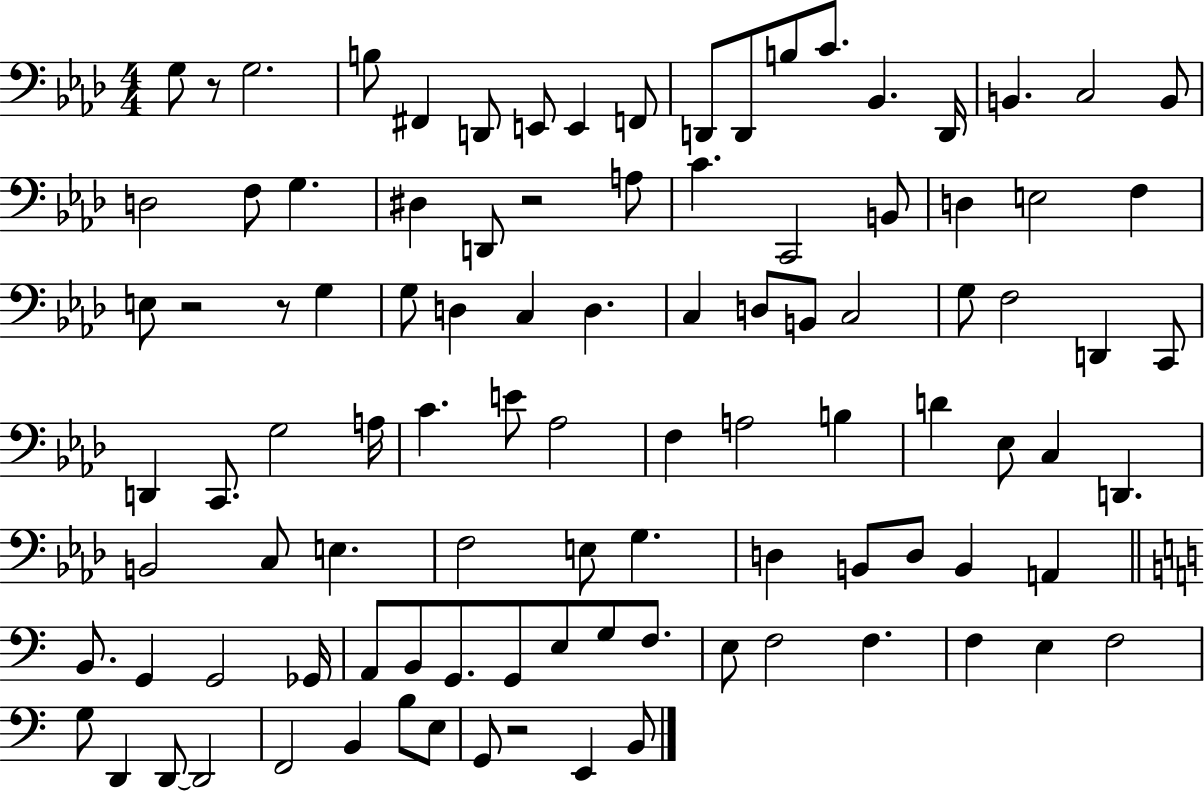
X:1
T:
M:4/4
L:1/8
K:Ab clef=bass
G, z G,6 | =B, ^F,,2 =D,, =E,, =E,,2 =F,, | =D,, =D,, =B, C3/2 _B,,3 =D,,/2 | =B,,3 C,4 =B,, |
=D,4 F, G,3 | ^D,2 =D,, z4 =A, | C3 C,,4 =B,, | =D,2 =E,4 F,2 |
=E, z4 z G,2 | G, =D,2 C,2 =D,3 | C,2 =D, =B,, C,4 | G, F,4 =D,,2 C,, |
=D,,2 C,,3/2 G,4 =A,/2 | C3 =E A,4 | F,2 =A,4 =B,2 | =D2 E, C,2 =D,,3 |
=B,,4 C, =E,3 | F,4 =E, G,3 | =D,2 =B,, =D, =B,,2 =A,,2 ||
K:C clef=bass
B,,3/2 G,,2 G,,4 _G,,/2 | A,, B,, G,,3/2 G,, E, G, F,3/2 | E, F,4 F,3 | F,2 E,2 F,4 |
G, D,,2 D,,- D,,4 | F,,4 B,,2 B, E, | G,, z4 E,,2 B,, |]